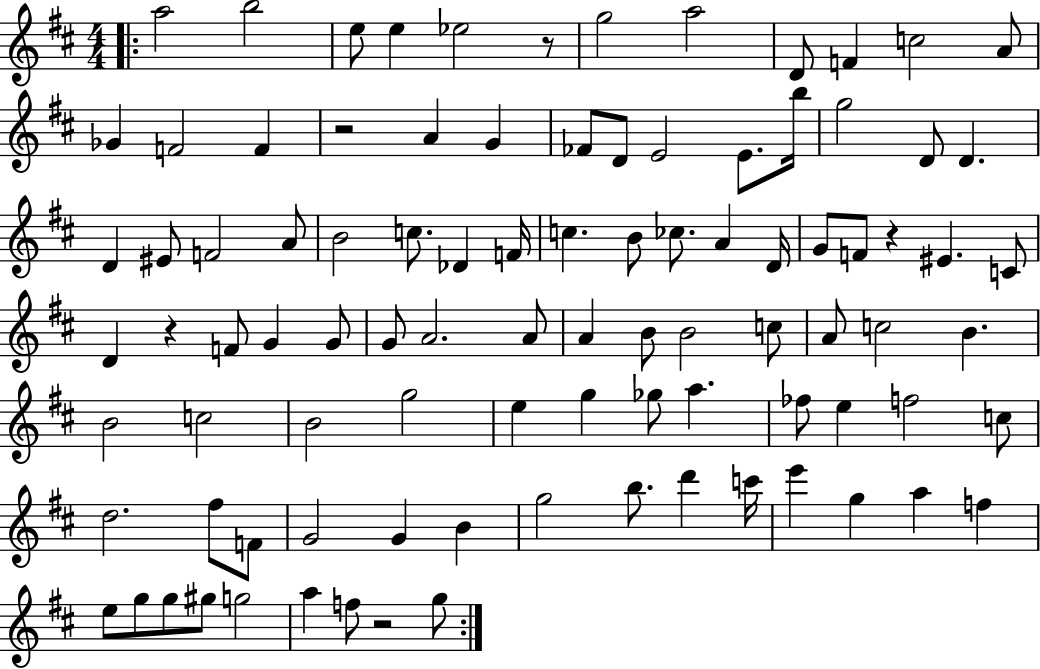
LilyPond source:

{
  \clef treble
  \numericTimeSignature
  \time 4/4
  \key d \major
  \repeat volta 2 { \bar ".|:" a''2 b''2 | e''8 e''4 ees''2 r8 | g''2 a''2 | d'8 f'4 c''2 a'8 | \break ges'4 f'2 f'4 | r2 a'4 g'4 | fes'8 d'8 e'2 e'8. b''16 | g''2 d'8 d'4. | \break d'4 eis'8 f'2 a'8 | b'2 c''8. des'4 f'16 | c''4. b'8 ces''8. a'4 d'16 | g'8 f'8 r4 eis'4. c'8 | \break d'4 r4 f'8 g'4 g'8 | g'8 a'2. a'8 | a'4 b'8 b'2 c''8 | a'8 c''2 b'4. | \break b'2 c''2 | b'2 g''2 | e''4 g''4 ges''8 a''4. | fes''8 e''4 f''2 c''8 | \break d''2. fis''8 f'8 | g'2 g'4 b'4 | g''2 b''8. d'''4 c'''16 | e'''4 g''4 a''4 f''4 | \break e''8 g''8 g''8 gis''8 g''2 | a''4 f''8 r2 g''8 | }
}